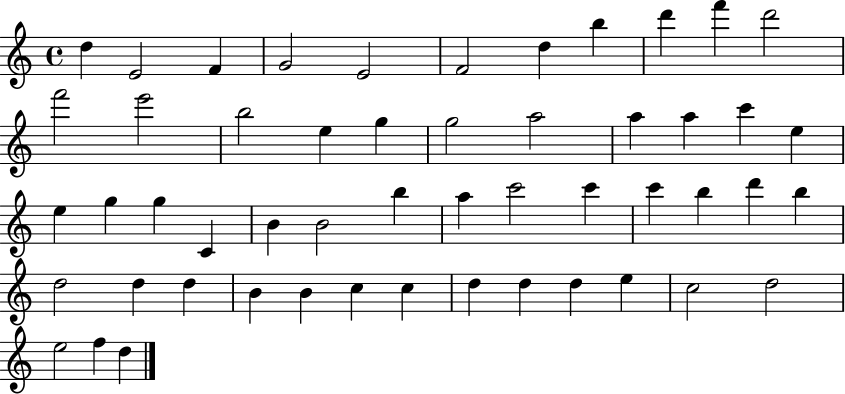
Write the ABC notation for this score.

X:1
T:
M:C
L:1/8
K:C
d2 E4 F2 | G4 E4 | F4 d2 b2 | d'2 f'2 d'4 |
f'4 e'4 | b4 e2 g2 | g4 a4 | a2 a2 c'2 e2 |
e2 g2 g2 C2 | B2 B4 b2 | a2 c'4 c'2 | c'2 b2 d'2 b2 |
d4 d2 d2 | B2 B2 c2 c2 | d2 d2 d2 e2 | c4 d4 |
e4 f2 d2 |]